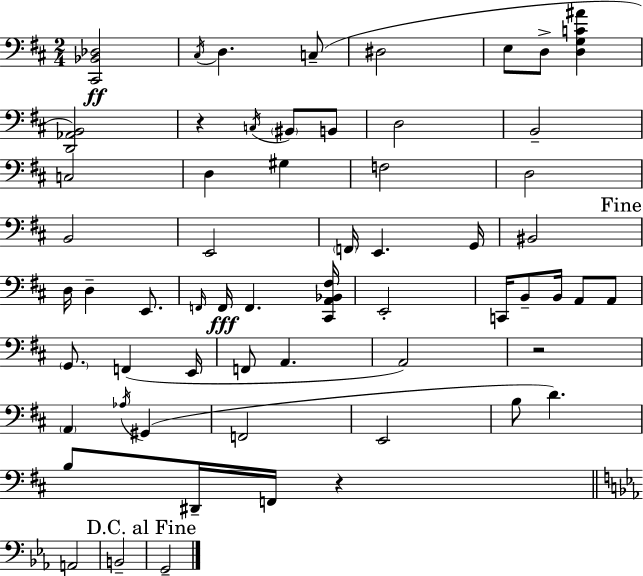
{
  \clef bass
  \numericTimeSignature
  \time 2/4
  \key d \major
  <cis, bes, des>2\ff | \acciaccatura { cis16 } d4. c8--( | dis2 | e8 d8-> <d g c' ais'>4 | \break <d, aes, b,>2) | r4 \acciaccatura { c16 } \parenthesize bis,8 b,8 | d2 | b,2-- | \break c2 | d4 gis4 | f2 | d2 | \break b,2 | e,2 | \parenthesize f,16 e,4. g,16 | bis,2 | \break \once \override Score.RehearsalMark.break-visibility = #begin-of-line-invisible \once \override Score.RehearsalMark.self-alignment-X = #RIGHT \mark "Fine" d16 d4-- e,8. | \grace { f,16 } f,16\fff f,4. <cis, a, bes, fis>16 | e,2-. | c,16 b,8-- b,16 a,8 a,8 | \break \parenthesize g,8. f,4( e,16 | f,8 a,4. | a,2) | r2 | \break \parenthesize a,4 \acciaccatura { aes16 } gis,4( | f,2 | e,2 | b8 d'4.) | \break b8 dis,16-- f,16 r4 | \bar "||" \break \key c \minor a,2 | b,2-- | g,2-- | \once \override Score.RehearsalMark.break-visibility = #begin-of-line-invisible \once \override Score.RehearsalMark.self-alignment-X = #RIGHT \mark "D.C. al Fine" \bar "|."
}